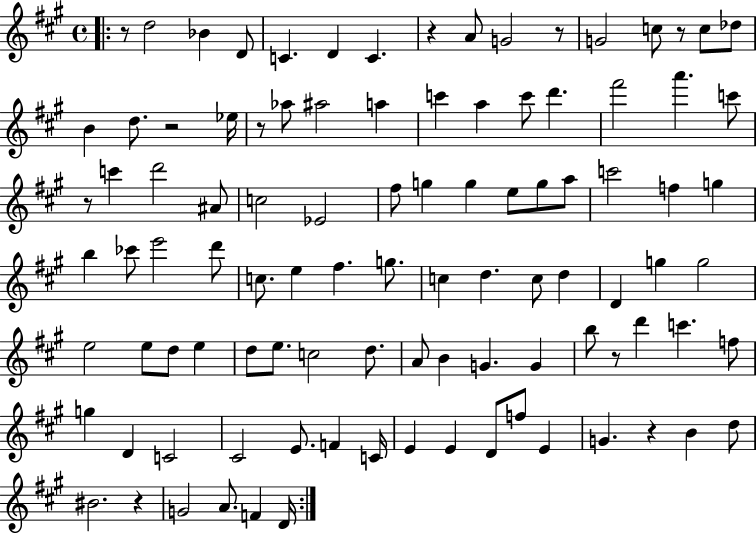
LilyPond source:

{
  \clef treble
  \time 4/4
  \defaultTimeSignature
  \key a \major
  \repeat volta 2 { \bar ".|:" r8 d''2 bes'4 d'8 | c'4. d'4 c'4. | r4 a'8 g'2 r8 | g'2 c''8 r8 c''8 des''8 | \break b'4 d''8. r2 ees''16 | r8 aes''8 ais''2 a''4 | c'''4 a''4 c'''8 d'''4. | fis'''2 a'''4. c'''8 | \break r8 c'''4 d'''2 ais'8 | c''2 ees'2 | fis''8 g''4 g''4 e''8 g''8 a''8 | c'''2 f''4 g''4 | \break b''4 ces'''8 e'''2 d'''8 | c''8. e''4 fis''4. g''8. | c''4 d''4. c''8 d''4 | d'4 g''4 g''2 | \break e''2 e''8 d''8 e''4 | d''8 e''8. c''2 d''8. | a'8 b'4 g'4. g'4 | b''8 r8 d'''4 c'''4. f''8 | \break g''4 d'4 c'2 | cis'2 e'8. f'4 c'16 | e'4 e'4 d'8 f''8 e'4 | g'4. r4 b'4 d''8 | \break bis'2. r4 | g'2 a'8. f'4 d'16 | }
}